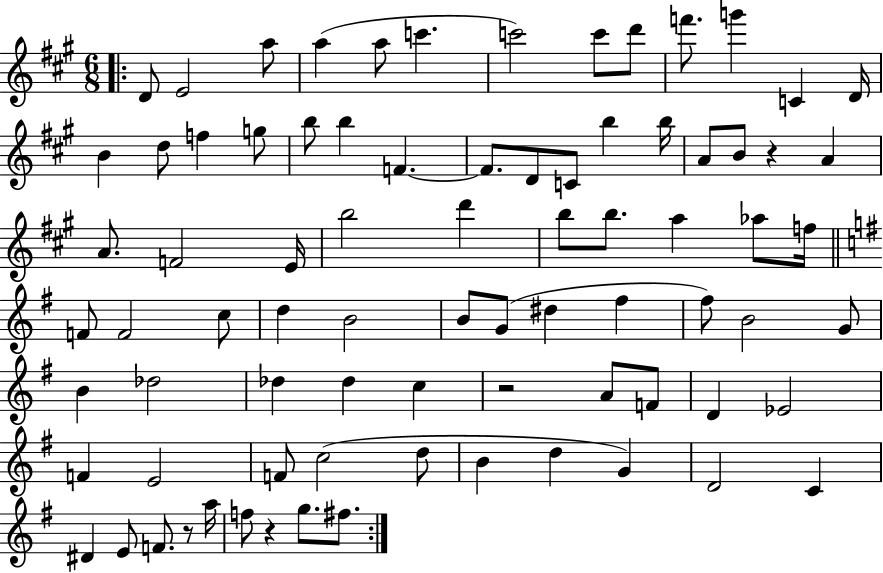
{
  \clef treble
  \numericTimeSignature
  \time 6/8
  \key a \major
  \repeat volta 2 { \bar ".|:" d'8 e'2 a''8 | a''4( a''8 c'''4. | c'''2) c'''8 d'''8 | f'''8. g'''4 c'4 d'16 | \break b'4 d''8 f''4 g''8 | b''8 b''4 f'4.~ | f'8. d'8 c'8 b''4 b''16 | a'8 b'8 r4 a'4 | \break a'8. f'2 e'16 | b''2 d'''4 | b''8 b''8. a''4 aes''8 f''16 | \bar "||" \break \key e \minor f'8 f'2 c''8 | d''4 b'2 | b'8 g'8( dis''4 fis''4 | fis''8) b'2 g'8 | \break b'4 des''2 | des''4 des''4 c''4 | r2 a'8 f'8 | d'4 ees'2 | \break f'4 e'2 | f'8 c''2( d''8 | b'4 d''4 g'4) | d'2 c'4 | \break dis'4 e'8 f'8. r8 a''16 | f''8 r4 g''8. fis''8. | }
}